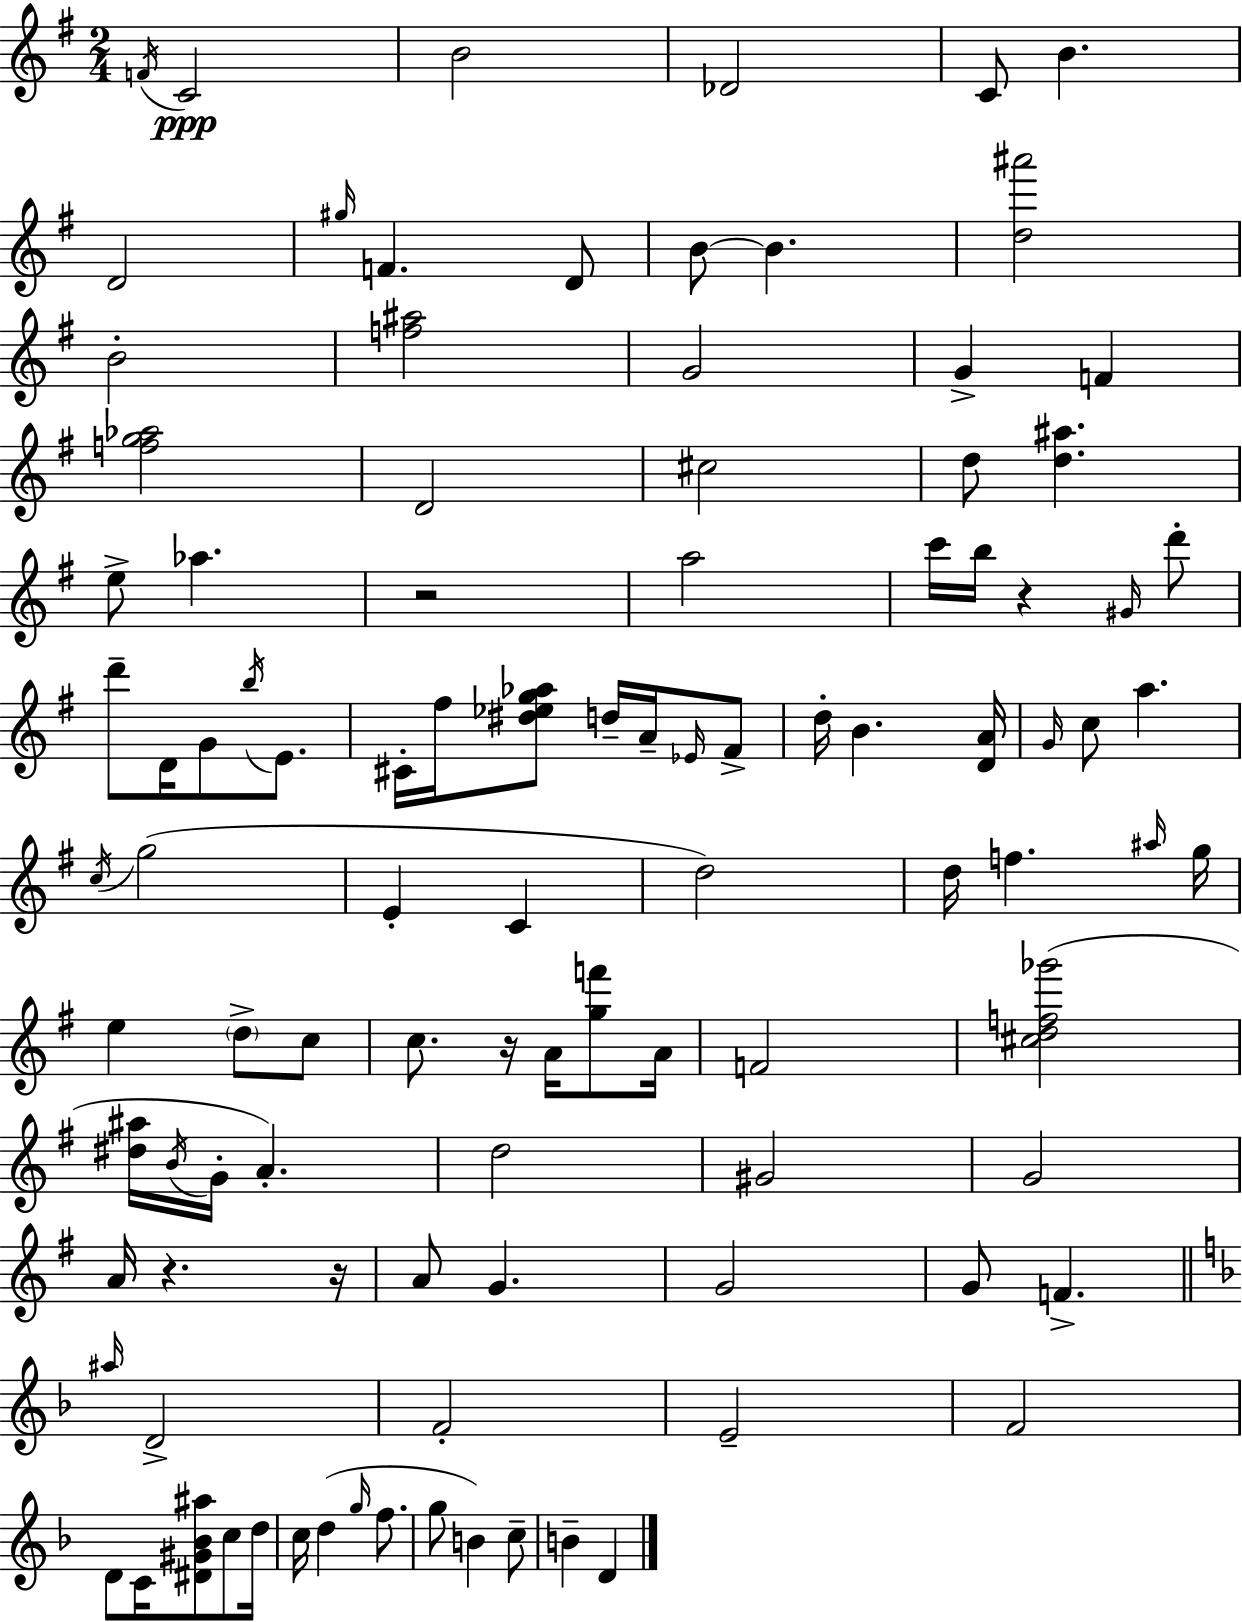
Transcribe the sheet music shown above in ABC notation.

X:1
T:
M:2/4
L:1/8
K:G
{/=F/2} !ppp!C4 | B4 | _D4 | C B3 |
D4 | {^g/2} =F3 D | B- B3 | [d^a']4 |
.B4 | [=f^a]4 | G4 | !accent!G2 =F2 |
[=fg_a]4 | D4 | ^c4 | d [d^a]3 |
!accent!e _a3 | z4 | a4 | c'/2 b/2 z2 {^G/2} .d' |
!tenuto!d' D/2 G {/b/2} E3/2 | .^C/2 f/2 [^d_eg_a] !tenuto!=d/2 !tenuto!=A/2 {_E/2} !accent!F | .d/2 B3 [DA]/2 | {G/2} c a3 |
{/c/2} (g4 | .E2 C2 | d4) | d/2 =f3 {^a/2} g/2 |
e2 !accent!d c | c3/2 z/2 A/2 [g=f'] A/2 | =F4 | ([^cd=f_g']4 |
[^d^a]/2 {/B/2} .G/2 .=A3) | d4 | ^G4 | G4 |
A/2 z3 z/2 | A G3 | G4 | G !accent!=F3 ||
K:F
{^a/2} !accent!D4 | .F4 | !tenuto!E4 | F4 |
D C/2 [^D^GB^a] c =d/2 | c/2 (d2 {g/2} f3/2 | g =B2) !tenuto!c | !tenuto!=B2 D2 |]